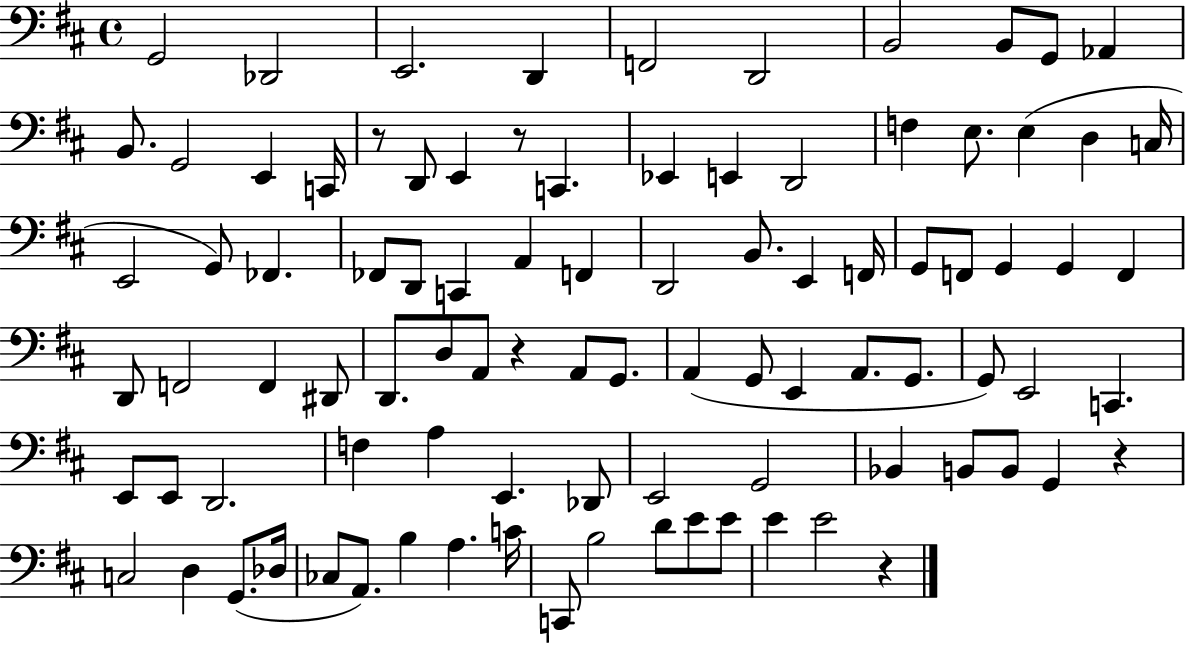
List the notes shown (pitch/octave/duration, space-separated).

G2/h Db2/h E2/h. D2/q F2/h D2/h B2/h B2/e G2/e Ab2/q B2/e. G2/h E2/q C2/s R/e D2/e E2/q R/e C2/q. Eb2/q E2/q D2/h F3/q E3/e. E3/q D3/q C3/s E2/h G2/e Fb2/q. Fb2/e D2/e C2/q A2/q F2/q D2/h B2/e. E2/q F2/s G2/e F2/e G2/q G2/q F2/q D2/e F2/h F2/q D#2/e D2/e. D3/e A2/e R/q A2/e G2/e. A2/q G2/e E2/q A2/e. G2/e. G2/e E2/h C2/q. E2/e E2/e D2/h. F3/q A3/q E2/q. Db2/e E2/h G2/h Bb2/q B2/e B2/e G2/q R/q C3/h D3/q G2/e. Db3/s Cb3/e A2/e. B3/q A3/q. C4/s C2/e B3/h D4/e E4/e E4/e E4/q E4/h R/q